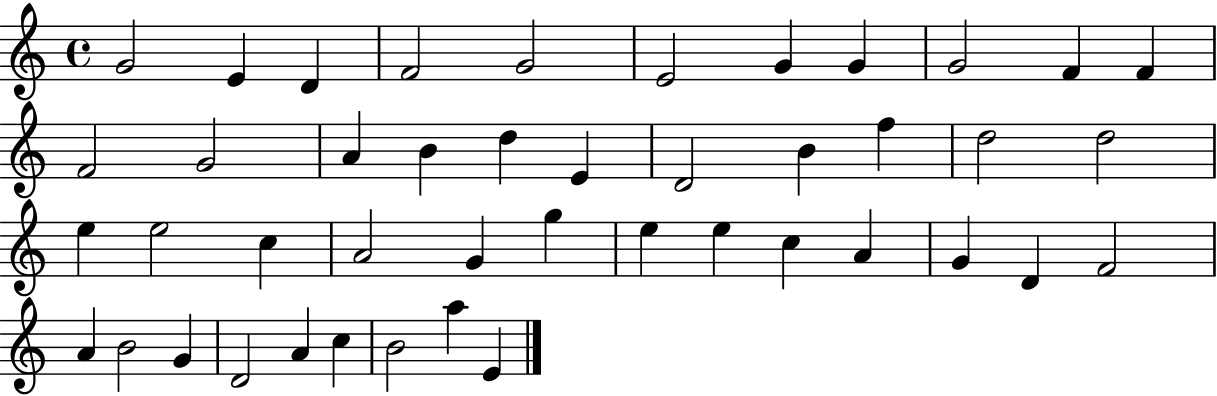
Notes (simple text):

G4/h E4/q D4/q F4/h G4/h E4/h G4/q G4/q G4/h F4/q F4/q F4/h G4/h A4/q B4/q D5/q E4/q D4/h B4/q F5/q D5/h D5/h E5/q E5/h C5/q A4/h G4/q G5/q E5/q E5/q C5/q A4/q G4/q D4/q F4/h A4/q B4/h G4/q D4/h A4/q C5/q B4/h A5/q E4/q